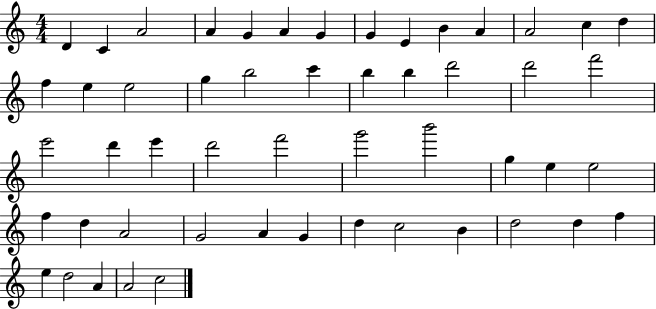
{
  \clef treble
  \numericTimeSignature
  \time 4/4
  \key c \major
  d'4 c'4 a'2 | a'4 g'4 a'4 g'4 | g'4 e'4 b'4 a'4 | a'2 c''4 d''4 | \break f''4 e''4 e''2 | g''4 b''2 c'''4 | b''4 b''4 d'''2 | d'''2 f'''2 | \break e'''2 d'''4 e'''4 | d'''2 f'''2 | g'''2 b'''2 | g''4 e''4 e''2 | \break f''4 d''4 a'2 | g'2 a'4 g'4 | d''4 c''2 b'4 | d''2 d''4 f''4 | \break e''4 d''2 a'4 | a'2 c''2 | \bar "|."
}